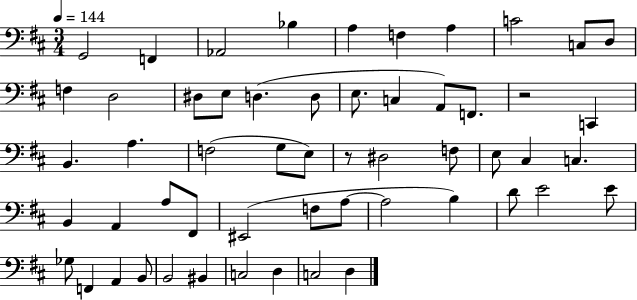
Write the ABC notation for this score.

X:1
T:
M:3/4
L:1/8
Q:1/4=144
K:D clef=bass
G,,4 =F,,2 | _A,,4 _B,2 | A,2 =F,2 A,2 | =C4 =C, D, |
=F,2 D,4 | ^D, E, (=D,3 =D, | E,3/2 =C,2 A,,) =F,,3/2 | z4 =C,,2 |
B,,3 A,3 | (=F,4 G, E,) | z ^D,4 =F, | E, C,2 =C,3 |
B,,2 A,,2 A, F,, | (^E,,4 =F, A,- | A,4 B,2) | D E4 E |
_G, =F,,2 A,,2 B,, | B,,4 ^B,,2 | =C,4 D,2 | =C,4 D,2 |]